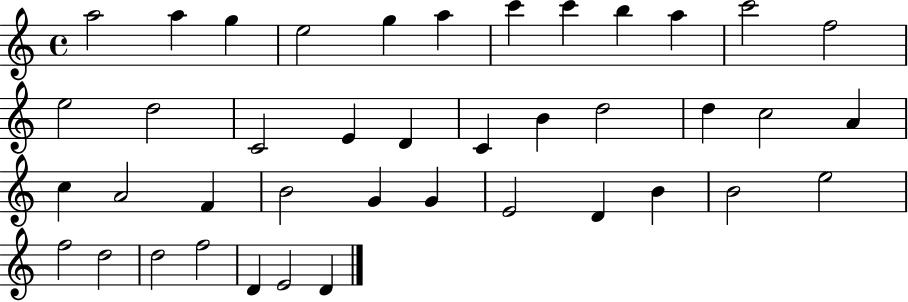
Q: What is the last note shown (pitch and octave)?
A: D4